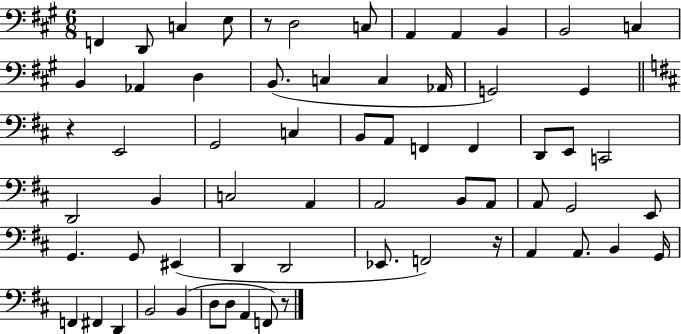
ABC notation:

X:1
T:
M:6/8
L:1/8
K:A clef=bass
=F,,2 D,, =C,2 E, | z D,4 =C, | A,,2 A,,2 B,,2 | B,,4 =C,2 |
B,,2 _A,,2 D,2 | (B,,3/2 =C,2 =C,2 _A,,/2 | =G,,4) =G,,2 ||
K:D clef=bass
z2 E,,4 | G,,4 =C,2 | B,, A,, =F,,2 =F,,2 | D,, E,, =C,,4 |
D,,4 B,,2 | =C,4 A,,2 | A,,4 B,, A,, | A,, G,,4 E,, |
G,,3 G,, (^E,,2 | D,,2 D,,4 | _E,,3/2 =F,,4) z/2 | A,,2 A,,3/2 B,,2 G,,/2 |
=F,,2 ^F,,2 D,,2 | B,,4 (B,,2 | D, D, A,,2 =F,,) z |]